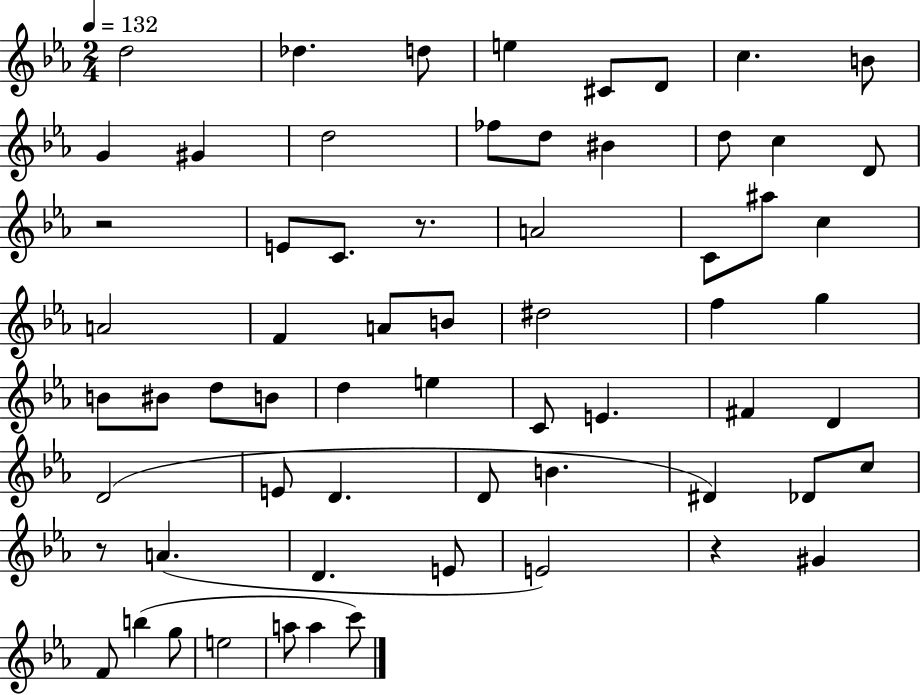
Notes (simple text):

D5/h Db5/q. D5/e E5/q C#4/e D4/e C5/q. B4/e G4/q G#4/q D5/h Fb5/e D5/e B#4/q D5/e C5/q D4/e R/h E4/e C4/e. R/e. A4/h C4/e A#5/e C5/q A4/h F4/q A4/e B4/e D#5/h F5/q G5/q B4/e B#4/e D5/e B4/e D5/q E5/q C4/e E4/q. F#4/q D4/q D4/h E4/e D4/q. D4/e B4/q. D#4/q Db4/e C5/e R/e A4/q. D4/q. E4/e E4/h R/q G#4/q F4/e B5/q G5/e E5/h A5/e A5/q C6/e